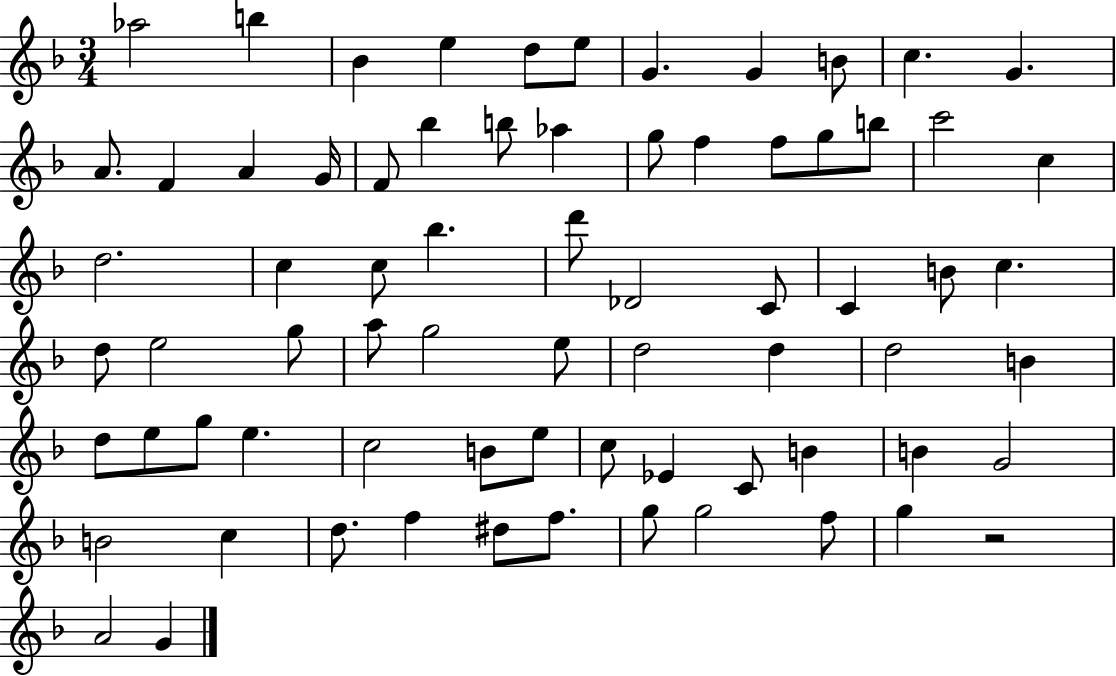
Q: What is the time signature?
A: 3/4